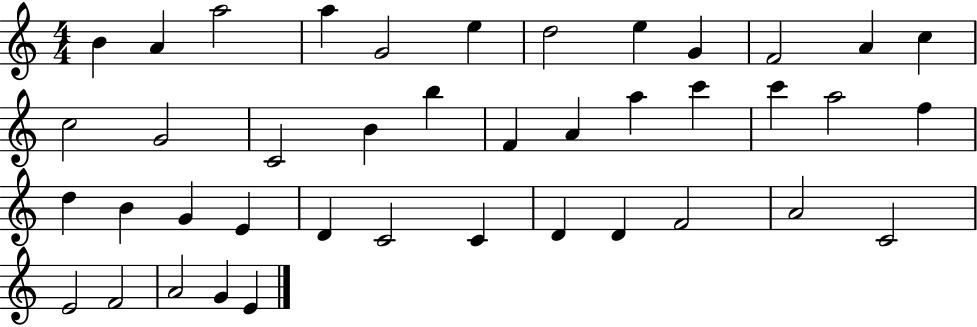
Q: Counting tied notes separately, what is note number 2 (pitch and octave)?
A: A4